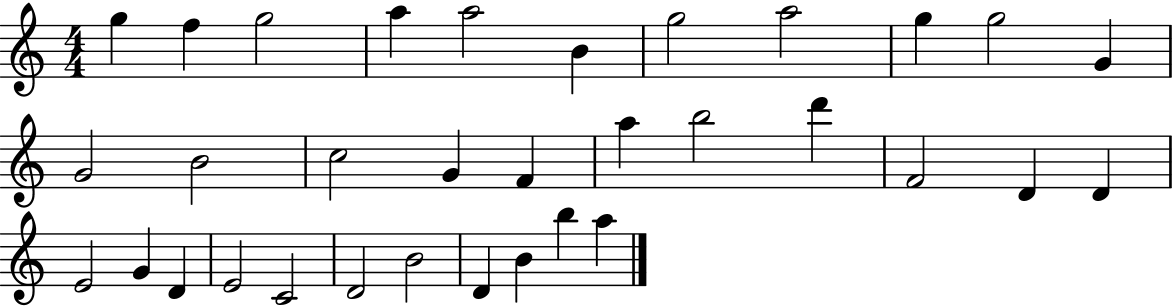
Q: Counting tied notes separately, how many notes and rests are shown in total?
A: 33